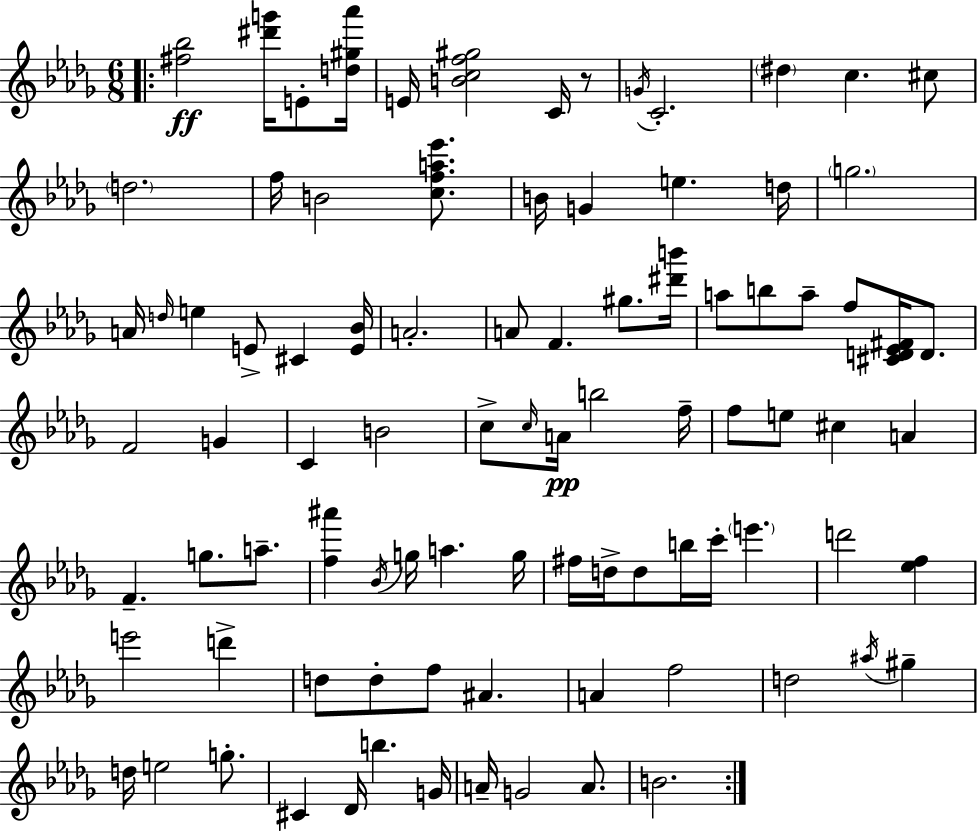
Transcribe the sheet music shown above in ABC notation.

X:1
T:
M:6/8
L:1/8
K:Bbm
|: !ff![^fb]4 [^d'=g']/2 .=E [=d^ga']/2 | =E/2 [=Bcf^g]4 C/2 z | {/=G/2} .C6 | ^d2 c3 ^c |
=d6 | f/2 =B4 [cf=ae']3/2 | =B/2 =G2 =e3 =d/2 | =g6 |
=A/2 {=d/2} =e2 !accent!=E ^C2 [=EB]/2 | .=A6 | =A F3 ^g3/2 [^d'=b']/2 | =a =b !tenuto!=a f [^C=DE^F]/2 =D3/2 |
F4 =G2 | C2 =B4 | !accent!c {c/2} !pp!=A/2 =b4 !tenuto!f/2 | f =e ^c2 =A2 |
!tenuto!F3 =g3/2 !tenuto!=a3/2 | [f^a']2 {/B/2} =g/2 =a3 =g/2 | ^f/2 !accent!=d/2 =d =b/2 .c'/2 =e'3 | =d'4 [ef]2 |
=e'4 !accent!=d'2 | =d .=d f ^A3 | =A2 f4 | =d4 {/^a/2} !tenuto!^g2 |
=d/2 =e4 .=g3/2 | ^C2 D/2 =b3 =G/2 | !tenuto!=A/2 =G4 =A3/2 | =B6 :|